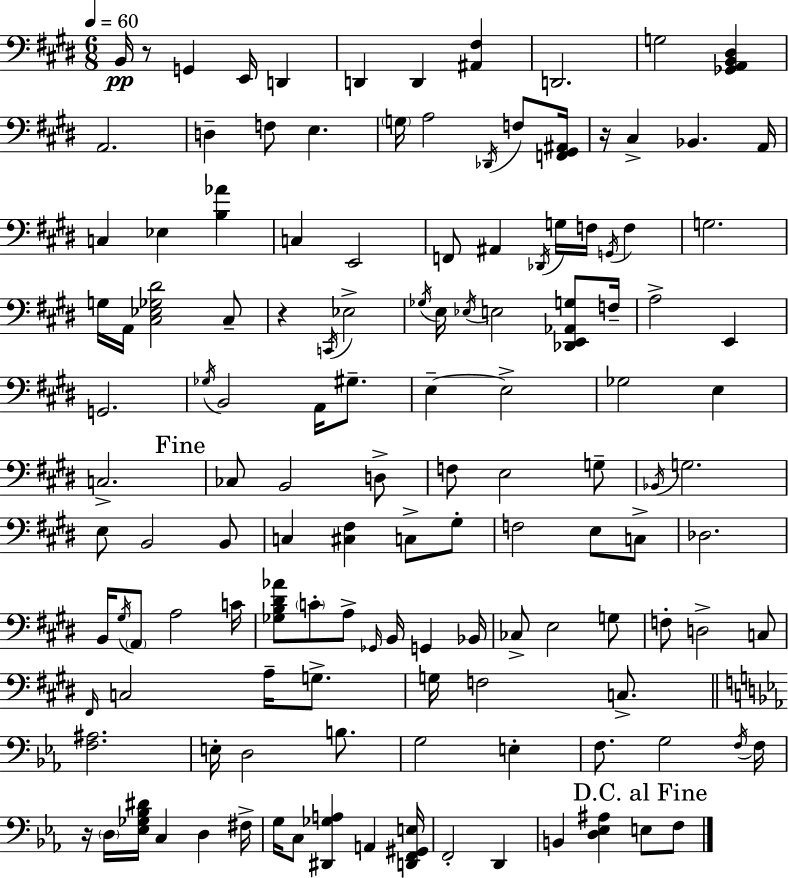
B2/s R/e G2/q E2/s D2/q D2/q D2/q [A#2,F#3]/q D2/h. G3/h [Gb2,A2,B2,D#3]/q A2/h. D3/q F3/e E3/q. G3/s A3/h {Db2/s} F3/e [F2,G#2,A#2]/s R/s C#3/q Bb2/q. A2/s C3/q Eb3/q [B3,Ab4]/q C3/q E2/h F2/e A#2/q {Db2/s} G3/s F3/s {G2/s} F3/q G3/h. G3/s A2/s [C#3,Eb3,Gb3,D#4]/h C#3/e R/q {C2/s} Eb3/h {Gb3/s} E3/s {Eb3/s} E3/h [Db2,E2,Ab2,G3]/e F3/s A3/h E2/q G2/h. {Gb3/s} B2/h A2/s G#3/e. E3/q E3/h Gb3/h E3/q C3/h. Cb3/e B2/h D3/e F3/e E3/h G3/e {Bb2/s} G3/h. E3/e B2/h B2/e C3/q [C#3,F#3]/q C3/e G#3/e F3/h E3/e C3/e Db3/h. B2/s {G#3/s} A2/e A3/h C4/s [Gb3,B3,D#4,Ab4]/e C4/e A3/e {Gb2/s} B2/s G2/q Bb2/s Cb3/e E3/h G3/e F3/e D3/h C3/e {F#2/s} C3/h A3/s G3/e. G3/s F3/h C3/e. [F3,A#3]/h. E3/s D3/h B3/e. G3/h E3/q F3/e. G3/h {F3/s} F3/s R/s D3/s [Eb3,Gb3,Bb3,D#4]/s C3/q D3/q F#3/s G3/s C3/e [D#2,Gb3,A3]/q A2/q [D2,F2,G#2,E3]/s F2/h D2/q B2/q [D3,Eb3,A#3]/q E3/e F3/e